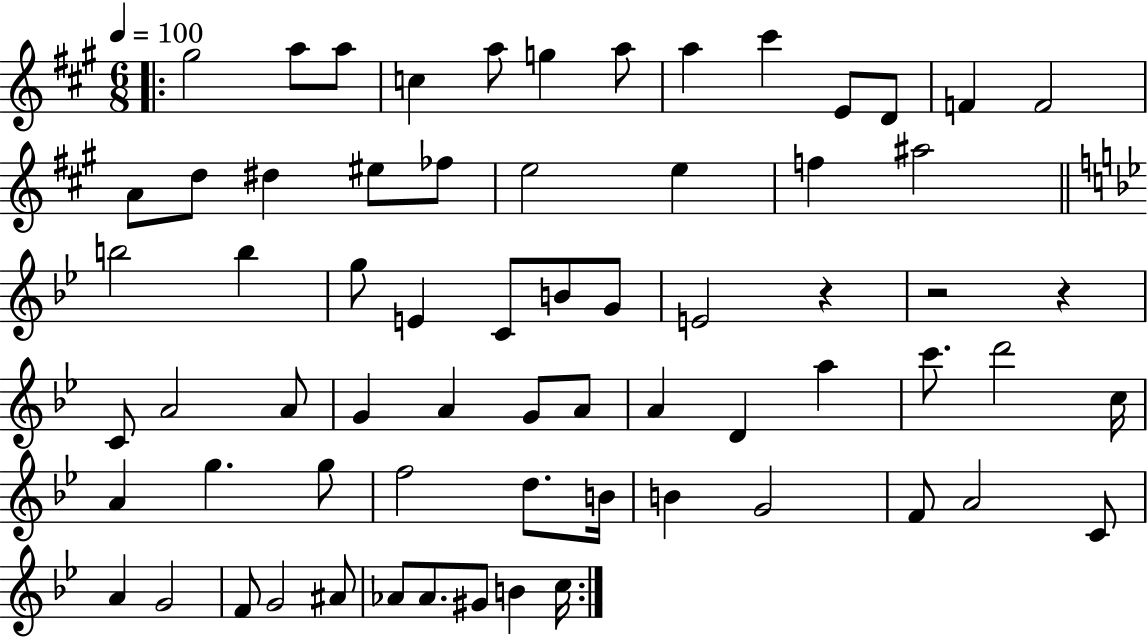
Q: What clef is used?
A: treble